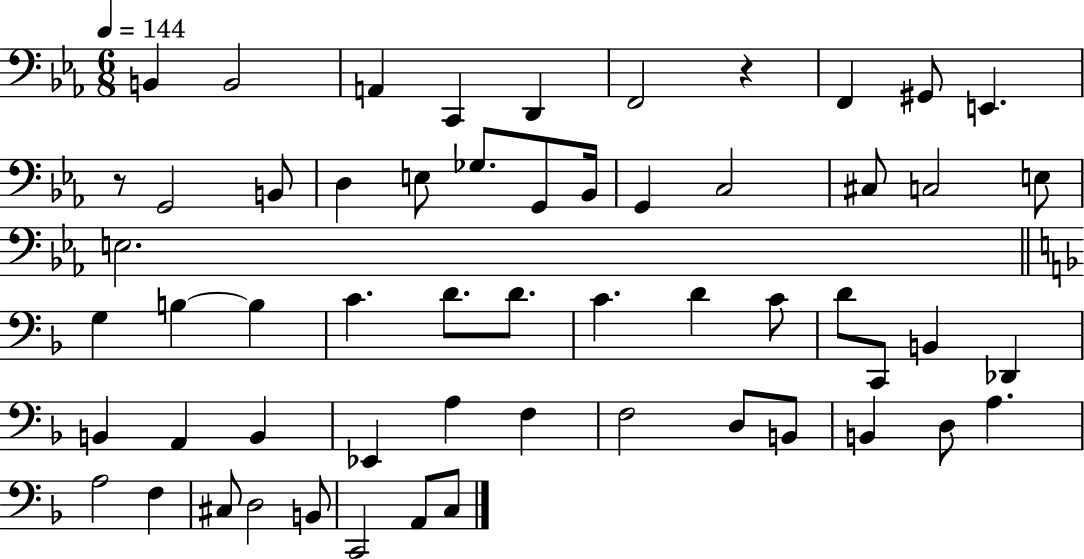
{
  \clef bass
  \numericTimeSignature
  \time 6/8
  \key ees \major
  \tempo 4 = 144
  b,4 b,2 | a,4 c,4 d,4 | f,2 r4 | f,4 gis,8 e,4. | \break r8 g,2 b,8 | d4 e8 ges8. g,8 bes,16 | g,4 c2 | cis8 c2 e8 | \break e2. | \bar "||" \break \key f \major g4 b4~ b4 | c'4. d'8. d'8. | c'4. d'4 c'8 | d'8 c,8 b,4 des,4 | \break b,4 a,4 b,4 | ees,4 a4 f4 | f2 d8 b,8 | b,4 d8 a4. | \break a2 f4 | cis8 d2 b,8 | c,2 a,8 c8 | \bar "|."
}